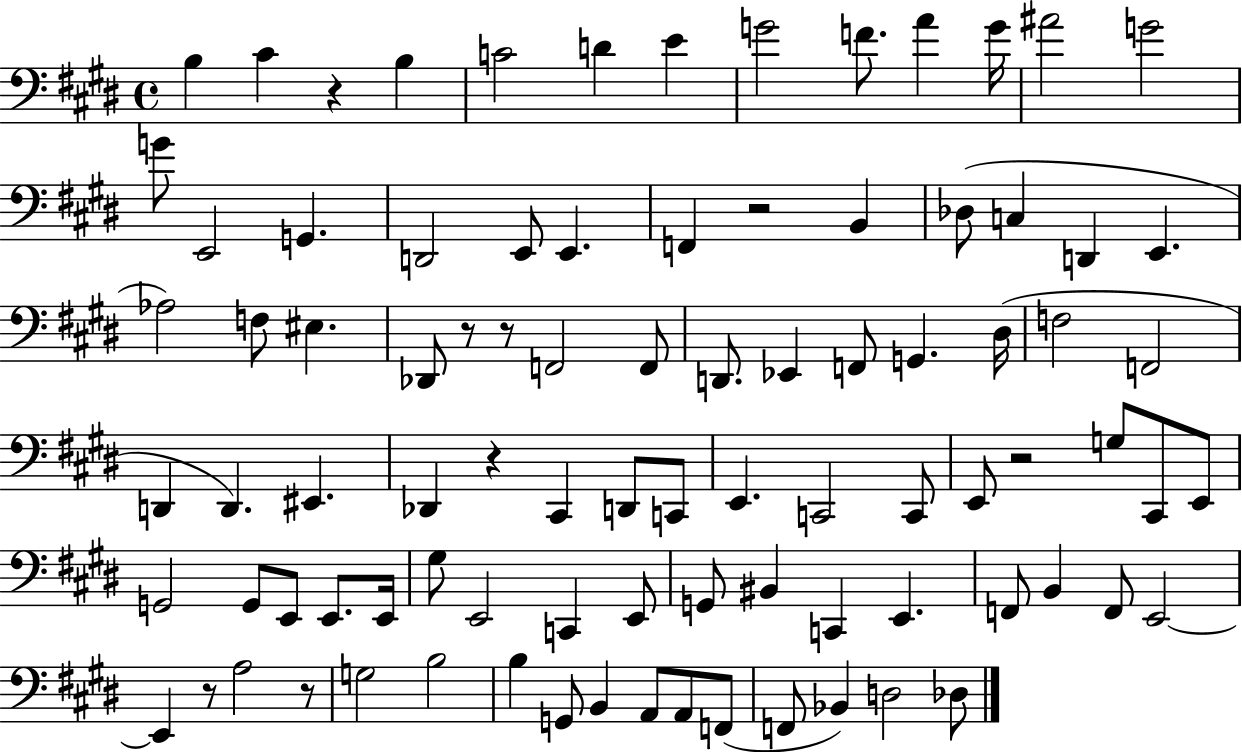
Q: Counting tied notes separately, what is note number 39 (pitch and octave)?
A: D2